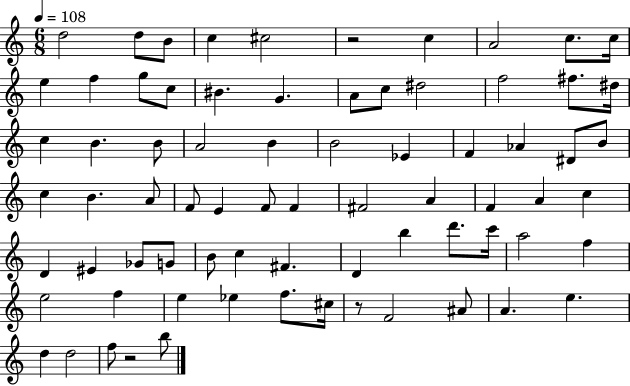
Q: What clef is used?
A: treble